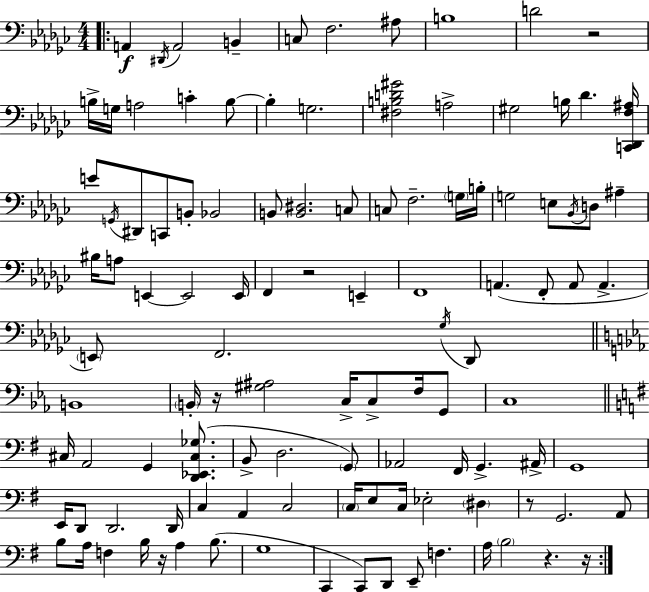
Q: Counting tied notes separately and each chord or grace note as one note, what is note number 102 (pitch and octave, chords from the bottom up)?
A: F3